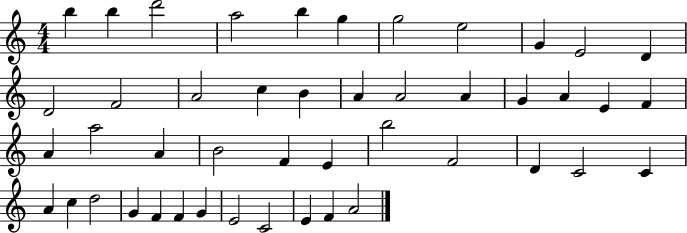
{
  \clef treble
  \numericTimeSignature
  \time 4/4
  \key c \major
  b''4 b''4 d'''2 | a''2 b''4 g''4 | g''2 e''2 | g'4 e'2 d'4 | \break d'2 f'2 | a'2 c''4 b'4 | a'4 a'2 a'4 | g'4 a'4 e'4 f'4 | \break a'4 a''2 a'4 | b'2 f'4 e'4 | b''2 f'2 | d'4 c'2 c'4 | \break a'4 c''4 d''2 | g'4 f'4 f'4 g'4 | e'2 c'2 | e'4 f'4 a'2 | \break \bar "|."
}